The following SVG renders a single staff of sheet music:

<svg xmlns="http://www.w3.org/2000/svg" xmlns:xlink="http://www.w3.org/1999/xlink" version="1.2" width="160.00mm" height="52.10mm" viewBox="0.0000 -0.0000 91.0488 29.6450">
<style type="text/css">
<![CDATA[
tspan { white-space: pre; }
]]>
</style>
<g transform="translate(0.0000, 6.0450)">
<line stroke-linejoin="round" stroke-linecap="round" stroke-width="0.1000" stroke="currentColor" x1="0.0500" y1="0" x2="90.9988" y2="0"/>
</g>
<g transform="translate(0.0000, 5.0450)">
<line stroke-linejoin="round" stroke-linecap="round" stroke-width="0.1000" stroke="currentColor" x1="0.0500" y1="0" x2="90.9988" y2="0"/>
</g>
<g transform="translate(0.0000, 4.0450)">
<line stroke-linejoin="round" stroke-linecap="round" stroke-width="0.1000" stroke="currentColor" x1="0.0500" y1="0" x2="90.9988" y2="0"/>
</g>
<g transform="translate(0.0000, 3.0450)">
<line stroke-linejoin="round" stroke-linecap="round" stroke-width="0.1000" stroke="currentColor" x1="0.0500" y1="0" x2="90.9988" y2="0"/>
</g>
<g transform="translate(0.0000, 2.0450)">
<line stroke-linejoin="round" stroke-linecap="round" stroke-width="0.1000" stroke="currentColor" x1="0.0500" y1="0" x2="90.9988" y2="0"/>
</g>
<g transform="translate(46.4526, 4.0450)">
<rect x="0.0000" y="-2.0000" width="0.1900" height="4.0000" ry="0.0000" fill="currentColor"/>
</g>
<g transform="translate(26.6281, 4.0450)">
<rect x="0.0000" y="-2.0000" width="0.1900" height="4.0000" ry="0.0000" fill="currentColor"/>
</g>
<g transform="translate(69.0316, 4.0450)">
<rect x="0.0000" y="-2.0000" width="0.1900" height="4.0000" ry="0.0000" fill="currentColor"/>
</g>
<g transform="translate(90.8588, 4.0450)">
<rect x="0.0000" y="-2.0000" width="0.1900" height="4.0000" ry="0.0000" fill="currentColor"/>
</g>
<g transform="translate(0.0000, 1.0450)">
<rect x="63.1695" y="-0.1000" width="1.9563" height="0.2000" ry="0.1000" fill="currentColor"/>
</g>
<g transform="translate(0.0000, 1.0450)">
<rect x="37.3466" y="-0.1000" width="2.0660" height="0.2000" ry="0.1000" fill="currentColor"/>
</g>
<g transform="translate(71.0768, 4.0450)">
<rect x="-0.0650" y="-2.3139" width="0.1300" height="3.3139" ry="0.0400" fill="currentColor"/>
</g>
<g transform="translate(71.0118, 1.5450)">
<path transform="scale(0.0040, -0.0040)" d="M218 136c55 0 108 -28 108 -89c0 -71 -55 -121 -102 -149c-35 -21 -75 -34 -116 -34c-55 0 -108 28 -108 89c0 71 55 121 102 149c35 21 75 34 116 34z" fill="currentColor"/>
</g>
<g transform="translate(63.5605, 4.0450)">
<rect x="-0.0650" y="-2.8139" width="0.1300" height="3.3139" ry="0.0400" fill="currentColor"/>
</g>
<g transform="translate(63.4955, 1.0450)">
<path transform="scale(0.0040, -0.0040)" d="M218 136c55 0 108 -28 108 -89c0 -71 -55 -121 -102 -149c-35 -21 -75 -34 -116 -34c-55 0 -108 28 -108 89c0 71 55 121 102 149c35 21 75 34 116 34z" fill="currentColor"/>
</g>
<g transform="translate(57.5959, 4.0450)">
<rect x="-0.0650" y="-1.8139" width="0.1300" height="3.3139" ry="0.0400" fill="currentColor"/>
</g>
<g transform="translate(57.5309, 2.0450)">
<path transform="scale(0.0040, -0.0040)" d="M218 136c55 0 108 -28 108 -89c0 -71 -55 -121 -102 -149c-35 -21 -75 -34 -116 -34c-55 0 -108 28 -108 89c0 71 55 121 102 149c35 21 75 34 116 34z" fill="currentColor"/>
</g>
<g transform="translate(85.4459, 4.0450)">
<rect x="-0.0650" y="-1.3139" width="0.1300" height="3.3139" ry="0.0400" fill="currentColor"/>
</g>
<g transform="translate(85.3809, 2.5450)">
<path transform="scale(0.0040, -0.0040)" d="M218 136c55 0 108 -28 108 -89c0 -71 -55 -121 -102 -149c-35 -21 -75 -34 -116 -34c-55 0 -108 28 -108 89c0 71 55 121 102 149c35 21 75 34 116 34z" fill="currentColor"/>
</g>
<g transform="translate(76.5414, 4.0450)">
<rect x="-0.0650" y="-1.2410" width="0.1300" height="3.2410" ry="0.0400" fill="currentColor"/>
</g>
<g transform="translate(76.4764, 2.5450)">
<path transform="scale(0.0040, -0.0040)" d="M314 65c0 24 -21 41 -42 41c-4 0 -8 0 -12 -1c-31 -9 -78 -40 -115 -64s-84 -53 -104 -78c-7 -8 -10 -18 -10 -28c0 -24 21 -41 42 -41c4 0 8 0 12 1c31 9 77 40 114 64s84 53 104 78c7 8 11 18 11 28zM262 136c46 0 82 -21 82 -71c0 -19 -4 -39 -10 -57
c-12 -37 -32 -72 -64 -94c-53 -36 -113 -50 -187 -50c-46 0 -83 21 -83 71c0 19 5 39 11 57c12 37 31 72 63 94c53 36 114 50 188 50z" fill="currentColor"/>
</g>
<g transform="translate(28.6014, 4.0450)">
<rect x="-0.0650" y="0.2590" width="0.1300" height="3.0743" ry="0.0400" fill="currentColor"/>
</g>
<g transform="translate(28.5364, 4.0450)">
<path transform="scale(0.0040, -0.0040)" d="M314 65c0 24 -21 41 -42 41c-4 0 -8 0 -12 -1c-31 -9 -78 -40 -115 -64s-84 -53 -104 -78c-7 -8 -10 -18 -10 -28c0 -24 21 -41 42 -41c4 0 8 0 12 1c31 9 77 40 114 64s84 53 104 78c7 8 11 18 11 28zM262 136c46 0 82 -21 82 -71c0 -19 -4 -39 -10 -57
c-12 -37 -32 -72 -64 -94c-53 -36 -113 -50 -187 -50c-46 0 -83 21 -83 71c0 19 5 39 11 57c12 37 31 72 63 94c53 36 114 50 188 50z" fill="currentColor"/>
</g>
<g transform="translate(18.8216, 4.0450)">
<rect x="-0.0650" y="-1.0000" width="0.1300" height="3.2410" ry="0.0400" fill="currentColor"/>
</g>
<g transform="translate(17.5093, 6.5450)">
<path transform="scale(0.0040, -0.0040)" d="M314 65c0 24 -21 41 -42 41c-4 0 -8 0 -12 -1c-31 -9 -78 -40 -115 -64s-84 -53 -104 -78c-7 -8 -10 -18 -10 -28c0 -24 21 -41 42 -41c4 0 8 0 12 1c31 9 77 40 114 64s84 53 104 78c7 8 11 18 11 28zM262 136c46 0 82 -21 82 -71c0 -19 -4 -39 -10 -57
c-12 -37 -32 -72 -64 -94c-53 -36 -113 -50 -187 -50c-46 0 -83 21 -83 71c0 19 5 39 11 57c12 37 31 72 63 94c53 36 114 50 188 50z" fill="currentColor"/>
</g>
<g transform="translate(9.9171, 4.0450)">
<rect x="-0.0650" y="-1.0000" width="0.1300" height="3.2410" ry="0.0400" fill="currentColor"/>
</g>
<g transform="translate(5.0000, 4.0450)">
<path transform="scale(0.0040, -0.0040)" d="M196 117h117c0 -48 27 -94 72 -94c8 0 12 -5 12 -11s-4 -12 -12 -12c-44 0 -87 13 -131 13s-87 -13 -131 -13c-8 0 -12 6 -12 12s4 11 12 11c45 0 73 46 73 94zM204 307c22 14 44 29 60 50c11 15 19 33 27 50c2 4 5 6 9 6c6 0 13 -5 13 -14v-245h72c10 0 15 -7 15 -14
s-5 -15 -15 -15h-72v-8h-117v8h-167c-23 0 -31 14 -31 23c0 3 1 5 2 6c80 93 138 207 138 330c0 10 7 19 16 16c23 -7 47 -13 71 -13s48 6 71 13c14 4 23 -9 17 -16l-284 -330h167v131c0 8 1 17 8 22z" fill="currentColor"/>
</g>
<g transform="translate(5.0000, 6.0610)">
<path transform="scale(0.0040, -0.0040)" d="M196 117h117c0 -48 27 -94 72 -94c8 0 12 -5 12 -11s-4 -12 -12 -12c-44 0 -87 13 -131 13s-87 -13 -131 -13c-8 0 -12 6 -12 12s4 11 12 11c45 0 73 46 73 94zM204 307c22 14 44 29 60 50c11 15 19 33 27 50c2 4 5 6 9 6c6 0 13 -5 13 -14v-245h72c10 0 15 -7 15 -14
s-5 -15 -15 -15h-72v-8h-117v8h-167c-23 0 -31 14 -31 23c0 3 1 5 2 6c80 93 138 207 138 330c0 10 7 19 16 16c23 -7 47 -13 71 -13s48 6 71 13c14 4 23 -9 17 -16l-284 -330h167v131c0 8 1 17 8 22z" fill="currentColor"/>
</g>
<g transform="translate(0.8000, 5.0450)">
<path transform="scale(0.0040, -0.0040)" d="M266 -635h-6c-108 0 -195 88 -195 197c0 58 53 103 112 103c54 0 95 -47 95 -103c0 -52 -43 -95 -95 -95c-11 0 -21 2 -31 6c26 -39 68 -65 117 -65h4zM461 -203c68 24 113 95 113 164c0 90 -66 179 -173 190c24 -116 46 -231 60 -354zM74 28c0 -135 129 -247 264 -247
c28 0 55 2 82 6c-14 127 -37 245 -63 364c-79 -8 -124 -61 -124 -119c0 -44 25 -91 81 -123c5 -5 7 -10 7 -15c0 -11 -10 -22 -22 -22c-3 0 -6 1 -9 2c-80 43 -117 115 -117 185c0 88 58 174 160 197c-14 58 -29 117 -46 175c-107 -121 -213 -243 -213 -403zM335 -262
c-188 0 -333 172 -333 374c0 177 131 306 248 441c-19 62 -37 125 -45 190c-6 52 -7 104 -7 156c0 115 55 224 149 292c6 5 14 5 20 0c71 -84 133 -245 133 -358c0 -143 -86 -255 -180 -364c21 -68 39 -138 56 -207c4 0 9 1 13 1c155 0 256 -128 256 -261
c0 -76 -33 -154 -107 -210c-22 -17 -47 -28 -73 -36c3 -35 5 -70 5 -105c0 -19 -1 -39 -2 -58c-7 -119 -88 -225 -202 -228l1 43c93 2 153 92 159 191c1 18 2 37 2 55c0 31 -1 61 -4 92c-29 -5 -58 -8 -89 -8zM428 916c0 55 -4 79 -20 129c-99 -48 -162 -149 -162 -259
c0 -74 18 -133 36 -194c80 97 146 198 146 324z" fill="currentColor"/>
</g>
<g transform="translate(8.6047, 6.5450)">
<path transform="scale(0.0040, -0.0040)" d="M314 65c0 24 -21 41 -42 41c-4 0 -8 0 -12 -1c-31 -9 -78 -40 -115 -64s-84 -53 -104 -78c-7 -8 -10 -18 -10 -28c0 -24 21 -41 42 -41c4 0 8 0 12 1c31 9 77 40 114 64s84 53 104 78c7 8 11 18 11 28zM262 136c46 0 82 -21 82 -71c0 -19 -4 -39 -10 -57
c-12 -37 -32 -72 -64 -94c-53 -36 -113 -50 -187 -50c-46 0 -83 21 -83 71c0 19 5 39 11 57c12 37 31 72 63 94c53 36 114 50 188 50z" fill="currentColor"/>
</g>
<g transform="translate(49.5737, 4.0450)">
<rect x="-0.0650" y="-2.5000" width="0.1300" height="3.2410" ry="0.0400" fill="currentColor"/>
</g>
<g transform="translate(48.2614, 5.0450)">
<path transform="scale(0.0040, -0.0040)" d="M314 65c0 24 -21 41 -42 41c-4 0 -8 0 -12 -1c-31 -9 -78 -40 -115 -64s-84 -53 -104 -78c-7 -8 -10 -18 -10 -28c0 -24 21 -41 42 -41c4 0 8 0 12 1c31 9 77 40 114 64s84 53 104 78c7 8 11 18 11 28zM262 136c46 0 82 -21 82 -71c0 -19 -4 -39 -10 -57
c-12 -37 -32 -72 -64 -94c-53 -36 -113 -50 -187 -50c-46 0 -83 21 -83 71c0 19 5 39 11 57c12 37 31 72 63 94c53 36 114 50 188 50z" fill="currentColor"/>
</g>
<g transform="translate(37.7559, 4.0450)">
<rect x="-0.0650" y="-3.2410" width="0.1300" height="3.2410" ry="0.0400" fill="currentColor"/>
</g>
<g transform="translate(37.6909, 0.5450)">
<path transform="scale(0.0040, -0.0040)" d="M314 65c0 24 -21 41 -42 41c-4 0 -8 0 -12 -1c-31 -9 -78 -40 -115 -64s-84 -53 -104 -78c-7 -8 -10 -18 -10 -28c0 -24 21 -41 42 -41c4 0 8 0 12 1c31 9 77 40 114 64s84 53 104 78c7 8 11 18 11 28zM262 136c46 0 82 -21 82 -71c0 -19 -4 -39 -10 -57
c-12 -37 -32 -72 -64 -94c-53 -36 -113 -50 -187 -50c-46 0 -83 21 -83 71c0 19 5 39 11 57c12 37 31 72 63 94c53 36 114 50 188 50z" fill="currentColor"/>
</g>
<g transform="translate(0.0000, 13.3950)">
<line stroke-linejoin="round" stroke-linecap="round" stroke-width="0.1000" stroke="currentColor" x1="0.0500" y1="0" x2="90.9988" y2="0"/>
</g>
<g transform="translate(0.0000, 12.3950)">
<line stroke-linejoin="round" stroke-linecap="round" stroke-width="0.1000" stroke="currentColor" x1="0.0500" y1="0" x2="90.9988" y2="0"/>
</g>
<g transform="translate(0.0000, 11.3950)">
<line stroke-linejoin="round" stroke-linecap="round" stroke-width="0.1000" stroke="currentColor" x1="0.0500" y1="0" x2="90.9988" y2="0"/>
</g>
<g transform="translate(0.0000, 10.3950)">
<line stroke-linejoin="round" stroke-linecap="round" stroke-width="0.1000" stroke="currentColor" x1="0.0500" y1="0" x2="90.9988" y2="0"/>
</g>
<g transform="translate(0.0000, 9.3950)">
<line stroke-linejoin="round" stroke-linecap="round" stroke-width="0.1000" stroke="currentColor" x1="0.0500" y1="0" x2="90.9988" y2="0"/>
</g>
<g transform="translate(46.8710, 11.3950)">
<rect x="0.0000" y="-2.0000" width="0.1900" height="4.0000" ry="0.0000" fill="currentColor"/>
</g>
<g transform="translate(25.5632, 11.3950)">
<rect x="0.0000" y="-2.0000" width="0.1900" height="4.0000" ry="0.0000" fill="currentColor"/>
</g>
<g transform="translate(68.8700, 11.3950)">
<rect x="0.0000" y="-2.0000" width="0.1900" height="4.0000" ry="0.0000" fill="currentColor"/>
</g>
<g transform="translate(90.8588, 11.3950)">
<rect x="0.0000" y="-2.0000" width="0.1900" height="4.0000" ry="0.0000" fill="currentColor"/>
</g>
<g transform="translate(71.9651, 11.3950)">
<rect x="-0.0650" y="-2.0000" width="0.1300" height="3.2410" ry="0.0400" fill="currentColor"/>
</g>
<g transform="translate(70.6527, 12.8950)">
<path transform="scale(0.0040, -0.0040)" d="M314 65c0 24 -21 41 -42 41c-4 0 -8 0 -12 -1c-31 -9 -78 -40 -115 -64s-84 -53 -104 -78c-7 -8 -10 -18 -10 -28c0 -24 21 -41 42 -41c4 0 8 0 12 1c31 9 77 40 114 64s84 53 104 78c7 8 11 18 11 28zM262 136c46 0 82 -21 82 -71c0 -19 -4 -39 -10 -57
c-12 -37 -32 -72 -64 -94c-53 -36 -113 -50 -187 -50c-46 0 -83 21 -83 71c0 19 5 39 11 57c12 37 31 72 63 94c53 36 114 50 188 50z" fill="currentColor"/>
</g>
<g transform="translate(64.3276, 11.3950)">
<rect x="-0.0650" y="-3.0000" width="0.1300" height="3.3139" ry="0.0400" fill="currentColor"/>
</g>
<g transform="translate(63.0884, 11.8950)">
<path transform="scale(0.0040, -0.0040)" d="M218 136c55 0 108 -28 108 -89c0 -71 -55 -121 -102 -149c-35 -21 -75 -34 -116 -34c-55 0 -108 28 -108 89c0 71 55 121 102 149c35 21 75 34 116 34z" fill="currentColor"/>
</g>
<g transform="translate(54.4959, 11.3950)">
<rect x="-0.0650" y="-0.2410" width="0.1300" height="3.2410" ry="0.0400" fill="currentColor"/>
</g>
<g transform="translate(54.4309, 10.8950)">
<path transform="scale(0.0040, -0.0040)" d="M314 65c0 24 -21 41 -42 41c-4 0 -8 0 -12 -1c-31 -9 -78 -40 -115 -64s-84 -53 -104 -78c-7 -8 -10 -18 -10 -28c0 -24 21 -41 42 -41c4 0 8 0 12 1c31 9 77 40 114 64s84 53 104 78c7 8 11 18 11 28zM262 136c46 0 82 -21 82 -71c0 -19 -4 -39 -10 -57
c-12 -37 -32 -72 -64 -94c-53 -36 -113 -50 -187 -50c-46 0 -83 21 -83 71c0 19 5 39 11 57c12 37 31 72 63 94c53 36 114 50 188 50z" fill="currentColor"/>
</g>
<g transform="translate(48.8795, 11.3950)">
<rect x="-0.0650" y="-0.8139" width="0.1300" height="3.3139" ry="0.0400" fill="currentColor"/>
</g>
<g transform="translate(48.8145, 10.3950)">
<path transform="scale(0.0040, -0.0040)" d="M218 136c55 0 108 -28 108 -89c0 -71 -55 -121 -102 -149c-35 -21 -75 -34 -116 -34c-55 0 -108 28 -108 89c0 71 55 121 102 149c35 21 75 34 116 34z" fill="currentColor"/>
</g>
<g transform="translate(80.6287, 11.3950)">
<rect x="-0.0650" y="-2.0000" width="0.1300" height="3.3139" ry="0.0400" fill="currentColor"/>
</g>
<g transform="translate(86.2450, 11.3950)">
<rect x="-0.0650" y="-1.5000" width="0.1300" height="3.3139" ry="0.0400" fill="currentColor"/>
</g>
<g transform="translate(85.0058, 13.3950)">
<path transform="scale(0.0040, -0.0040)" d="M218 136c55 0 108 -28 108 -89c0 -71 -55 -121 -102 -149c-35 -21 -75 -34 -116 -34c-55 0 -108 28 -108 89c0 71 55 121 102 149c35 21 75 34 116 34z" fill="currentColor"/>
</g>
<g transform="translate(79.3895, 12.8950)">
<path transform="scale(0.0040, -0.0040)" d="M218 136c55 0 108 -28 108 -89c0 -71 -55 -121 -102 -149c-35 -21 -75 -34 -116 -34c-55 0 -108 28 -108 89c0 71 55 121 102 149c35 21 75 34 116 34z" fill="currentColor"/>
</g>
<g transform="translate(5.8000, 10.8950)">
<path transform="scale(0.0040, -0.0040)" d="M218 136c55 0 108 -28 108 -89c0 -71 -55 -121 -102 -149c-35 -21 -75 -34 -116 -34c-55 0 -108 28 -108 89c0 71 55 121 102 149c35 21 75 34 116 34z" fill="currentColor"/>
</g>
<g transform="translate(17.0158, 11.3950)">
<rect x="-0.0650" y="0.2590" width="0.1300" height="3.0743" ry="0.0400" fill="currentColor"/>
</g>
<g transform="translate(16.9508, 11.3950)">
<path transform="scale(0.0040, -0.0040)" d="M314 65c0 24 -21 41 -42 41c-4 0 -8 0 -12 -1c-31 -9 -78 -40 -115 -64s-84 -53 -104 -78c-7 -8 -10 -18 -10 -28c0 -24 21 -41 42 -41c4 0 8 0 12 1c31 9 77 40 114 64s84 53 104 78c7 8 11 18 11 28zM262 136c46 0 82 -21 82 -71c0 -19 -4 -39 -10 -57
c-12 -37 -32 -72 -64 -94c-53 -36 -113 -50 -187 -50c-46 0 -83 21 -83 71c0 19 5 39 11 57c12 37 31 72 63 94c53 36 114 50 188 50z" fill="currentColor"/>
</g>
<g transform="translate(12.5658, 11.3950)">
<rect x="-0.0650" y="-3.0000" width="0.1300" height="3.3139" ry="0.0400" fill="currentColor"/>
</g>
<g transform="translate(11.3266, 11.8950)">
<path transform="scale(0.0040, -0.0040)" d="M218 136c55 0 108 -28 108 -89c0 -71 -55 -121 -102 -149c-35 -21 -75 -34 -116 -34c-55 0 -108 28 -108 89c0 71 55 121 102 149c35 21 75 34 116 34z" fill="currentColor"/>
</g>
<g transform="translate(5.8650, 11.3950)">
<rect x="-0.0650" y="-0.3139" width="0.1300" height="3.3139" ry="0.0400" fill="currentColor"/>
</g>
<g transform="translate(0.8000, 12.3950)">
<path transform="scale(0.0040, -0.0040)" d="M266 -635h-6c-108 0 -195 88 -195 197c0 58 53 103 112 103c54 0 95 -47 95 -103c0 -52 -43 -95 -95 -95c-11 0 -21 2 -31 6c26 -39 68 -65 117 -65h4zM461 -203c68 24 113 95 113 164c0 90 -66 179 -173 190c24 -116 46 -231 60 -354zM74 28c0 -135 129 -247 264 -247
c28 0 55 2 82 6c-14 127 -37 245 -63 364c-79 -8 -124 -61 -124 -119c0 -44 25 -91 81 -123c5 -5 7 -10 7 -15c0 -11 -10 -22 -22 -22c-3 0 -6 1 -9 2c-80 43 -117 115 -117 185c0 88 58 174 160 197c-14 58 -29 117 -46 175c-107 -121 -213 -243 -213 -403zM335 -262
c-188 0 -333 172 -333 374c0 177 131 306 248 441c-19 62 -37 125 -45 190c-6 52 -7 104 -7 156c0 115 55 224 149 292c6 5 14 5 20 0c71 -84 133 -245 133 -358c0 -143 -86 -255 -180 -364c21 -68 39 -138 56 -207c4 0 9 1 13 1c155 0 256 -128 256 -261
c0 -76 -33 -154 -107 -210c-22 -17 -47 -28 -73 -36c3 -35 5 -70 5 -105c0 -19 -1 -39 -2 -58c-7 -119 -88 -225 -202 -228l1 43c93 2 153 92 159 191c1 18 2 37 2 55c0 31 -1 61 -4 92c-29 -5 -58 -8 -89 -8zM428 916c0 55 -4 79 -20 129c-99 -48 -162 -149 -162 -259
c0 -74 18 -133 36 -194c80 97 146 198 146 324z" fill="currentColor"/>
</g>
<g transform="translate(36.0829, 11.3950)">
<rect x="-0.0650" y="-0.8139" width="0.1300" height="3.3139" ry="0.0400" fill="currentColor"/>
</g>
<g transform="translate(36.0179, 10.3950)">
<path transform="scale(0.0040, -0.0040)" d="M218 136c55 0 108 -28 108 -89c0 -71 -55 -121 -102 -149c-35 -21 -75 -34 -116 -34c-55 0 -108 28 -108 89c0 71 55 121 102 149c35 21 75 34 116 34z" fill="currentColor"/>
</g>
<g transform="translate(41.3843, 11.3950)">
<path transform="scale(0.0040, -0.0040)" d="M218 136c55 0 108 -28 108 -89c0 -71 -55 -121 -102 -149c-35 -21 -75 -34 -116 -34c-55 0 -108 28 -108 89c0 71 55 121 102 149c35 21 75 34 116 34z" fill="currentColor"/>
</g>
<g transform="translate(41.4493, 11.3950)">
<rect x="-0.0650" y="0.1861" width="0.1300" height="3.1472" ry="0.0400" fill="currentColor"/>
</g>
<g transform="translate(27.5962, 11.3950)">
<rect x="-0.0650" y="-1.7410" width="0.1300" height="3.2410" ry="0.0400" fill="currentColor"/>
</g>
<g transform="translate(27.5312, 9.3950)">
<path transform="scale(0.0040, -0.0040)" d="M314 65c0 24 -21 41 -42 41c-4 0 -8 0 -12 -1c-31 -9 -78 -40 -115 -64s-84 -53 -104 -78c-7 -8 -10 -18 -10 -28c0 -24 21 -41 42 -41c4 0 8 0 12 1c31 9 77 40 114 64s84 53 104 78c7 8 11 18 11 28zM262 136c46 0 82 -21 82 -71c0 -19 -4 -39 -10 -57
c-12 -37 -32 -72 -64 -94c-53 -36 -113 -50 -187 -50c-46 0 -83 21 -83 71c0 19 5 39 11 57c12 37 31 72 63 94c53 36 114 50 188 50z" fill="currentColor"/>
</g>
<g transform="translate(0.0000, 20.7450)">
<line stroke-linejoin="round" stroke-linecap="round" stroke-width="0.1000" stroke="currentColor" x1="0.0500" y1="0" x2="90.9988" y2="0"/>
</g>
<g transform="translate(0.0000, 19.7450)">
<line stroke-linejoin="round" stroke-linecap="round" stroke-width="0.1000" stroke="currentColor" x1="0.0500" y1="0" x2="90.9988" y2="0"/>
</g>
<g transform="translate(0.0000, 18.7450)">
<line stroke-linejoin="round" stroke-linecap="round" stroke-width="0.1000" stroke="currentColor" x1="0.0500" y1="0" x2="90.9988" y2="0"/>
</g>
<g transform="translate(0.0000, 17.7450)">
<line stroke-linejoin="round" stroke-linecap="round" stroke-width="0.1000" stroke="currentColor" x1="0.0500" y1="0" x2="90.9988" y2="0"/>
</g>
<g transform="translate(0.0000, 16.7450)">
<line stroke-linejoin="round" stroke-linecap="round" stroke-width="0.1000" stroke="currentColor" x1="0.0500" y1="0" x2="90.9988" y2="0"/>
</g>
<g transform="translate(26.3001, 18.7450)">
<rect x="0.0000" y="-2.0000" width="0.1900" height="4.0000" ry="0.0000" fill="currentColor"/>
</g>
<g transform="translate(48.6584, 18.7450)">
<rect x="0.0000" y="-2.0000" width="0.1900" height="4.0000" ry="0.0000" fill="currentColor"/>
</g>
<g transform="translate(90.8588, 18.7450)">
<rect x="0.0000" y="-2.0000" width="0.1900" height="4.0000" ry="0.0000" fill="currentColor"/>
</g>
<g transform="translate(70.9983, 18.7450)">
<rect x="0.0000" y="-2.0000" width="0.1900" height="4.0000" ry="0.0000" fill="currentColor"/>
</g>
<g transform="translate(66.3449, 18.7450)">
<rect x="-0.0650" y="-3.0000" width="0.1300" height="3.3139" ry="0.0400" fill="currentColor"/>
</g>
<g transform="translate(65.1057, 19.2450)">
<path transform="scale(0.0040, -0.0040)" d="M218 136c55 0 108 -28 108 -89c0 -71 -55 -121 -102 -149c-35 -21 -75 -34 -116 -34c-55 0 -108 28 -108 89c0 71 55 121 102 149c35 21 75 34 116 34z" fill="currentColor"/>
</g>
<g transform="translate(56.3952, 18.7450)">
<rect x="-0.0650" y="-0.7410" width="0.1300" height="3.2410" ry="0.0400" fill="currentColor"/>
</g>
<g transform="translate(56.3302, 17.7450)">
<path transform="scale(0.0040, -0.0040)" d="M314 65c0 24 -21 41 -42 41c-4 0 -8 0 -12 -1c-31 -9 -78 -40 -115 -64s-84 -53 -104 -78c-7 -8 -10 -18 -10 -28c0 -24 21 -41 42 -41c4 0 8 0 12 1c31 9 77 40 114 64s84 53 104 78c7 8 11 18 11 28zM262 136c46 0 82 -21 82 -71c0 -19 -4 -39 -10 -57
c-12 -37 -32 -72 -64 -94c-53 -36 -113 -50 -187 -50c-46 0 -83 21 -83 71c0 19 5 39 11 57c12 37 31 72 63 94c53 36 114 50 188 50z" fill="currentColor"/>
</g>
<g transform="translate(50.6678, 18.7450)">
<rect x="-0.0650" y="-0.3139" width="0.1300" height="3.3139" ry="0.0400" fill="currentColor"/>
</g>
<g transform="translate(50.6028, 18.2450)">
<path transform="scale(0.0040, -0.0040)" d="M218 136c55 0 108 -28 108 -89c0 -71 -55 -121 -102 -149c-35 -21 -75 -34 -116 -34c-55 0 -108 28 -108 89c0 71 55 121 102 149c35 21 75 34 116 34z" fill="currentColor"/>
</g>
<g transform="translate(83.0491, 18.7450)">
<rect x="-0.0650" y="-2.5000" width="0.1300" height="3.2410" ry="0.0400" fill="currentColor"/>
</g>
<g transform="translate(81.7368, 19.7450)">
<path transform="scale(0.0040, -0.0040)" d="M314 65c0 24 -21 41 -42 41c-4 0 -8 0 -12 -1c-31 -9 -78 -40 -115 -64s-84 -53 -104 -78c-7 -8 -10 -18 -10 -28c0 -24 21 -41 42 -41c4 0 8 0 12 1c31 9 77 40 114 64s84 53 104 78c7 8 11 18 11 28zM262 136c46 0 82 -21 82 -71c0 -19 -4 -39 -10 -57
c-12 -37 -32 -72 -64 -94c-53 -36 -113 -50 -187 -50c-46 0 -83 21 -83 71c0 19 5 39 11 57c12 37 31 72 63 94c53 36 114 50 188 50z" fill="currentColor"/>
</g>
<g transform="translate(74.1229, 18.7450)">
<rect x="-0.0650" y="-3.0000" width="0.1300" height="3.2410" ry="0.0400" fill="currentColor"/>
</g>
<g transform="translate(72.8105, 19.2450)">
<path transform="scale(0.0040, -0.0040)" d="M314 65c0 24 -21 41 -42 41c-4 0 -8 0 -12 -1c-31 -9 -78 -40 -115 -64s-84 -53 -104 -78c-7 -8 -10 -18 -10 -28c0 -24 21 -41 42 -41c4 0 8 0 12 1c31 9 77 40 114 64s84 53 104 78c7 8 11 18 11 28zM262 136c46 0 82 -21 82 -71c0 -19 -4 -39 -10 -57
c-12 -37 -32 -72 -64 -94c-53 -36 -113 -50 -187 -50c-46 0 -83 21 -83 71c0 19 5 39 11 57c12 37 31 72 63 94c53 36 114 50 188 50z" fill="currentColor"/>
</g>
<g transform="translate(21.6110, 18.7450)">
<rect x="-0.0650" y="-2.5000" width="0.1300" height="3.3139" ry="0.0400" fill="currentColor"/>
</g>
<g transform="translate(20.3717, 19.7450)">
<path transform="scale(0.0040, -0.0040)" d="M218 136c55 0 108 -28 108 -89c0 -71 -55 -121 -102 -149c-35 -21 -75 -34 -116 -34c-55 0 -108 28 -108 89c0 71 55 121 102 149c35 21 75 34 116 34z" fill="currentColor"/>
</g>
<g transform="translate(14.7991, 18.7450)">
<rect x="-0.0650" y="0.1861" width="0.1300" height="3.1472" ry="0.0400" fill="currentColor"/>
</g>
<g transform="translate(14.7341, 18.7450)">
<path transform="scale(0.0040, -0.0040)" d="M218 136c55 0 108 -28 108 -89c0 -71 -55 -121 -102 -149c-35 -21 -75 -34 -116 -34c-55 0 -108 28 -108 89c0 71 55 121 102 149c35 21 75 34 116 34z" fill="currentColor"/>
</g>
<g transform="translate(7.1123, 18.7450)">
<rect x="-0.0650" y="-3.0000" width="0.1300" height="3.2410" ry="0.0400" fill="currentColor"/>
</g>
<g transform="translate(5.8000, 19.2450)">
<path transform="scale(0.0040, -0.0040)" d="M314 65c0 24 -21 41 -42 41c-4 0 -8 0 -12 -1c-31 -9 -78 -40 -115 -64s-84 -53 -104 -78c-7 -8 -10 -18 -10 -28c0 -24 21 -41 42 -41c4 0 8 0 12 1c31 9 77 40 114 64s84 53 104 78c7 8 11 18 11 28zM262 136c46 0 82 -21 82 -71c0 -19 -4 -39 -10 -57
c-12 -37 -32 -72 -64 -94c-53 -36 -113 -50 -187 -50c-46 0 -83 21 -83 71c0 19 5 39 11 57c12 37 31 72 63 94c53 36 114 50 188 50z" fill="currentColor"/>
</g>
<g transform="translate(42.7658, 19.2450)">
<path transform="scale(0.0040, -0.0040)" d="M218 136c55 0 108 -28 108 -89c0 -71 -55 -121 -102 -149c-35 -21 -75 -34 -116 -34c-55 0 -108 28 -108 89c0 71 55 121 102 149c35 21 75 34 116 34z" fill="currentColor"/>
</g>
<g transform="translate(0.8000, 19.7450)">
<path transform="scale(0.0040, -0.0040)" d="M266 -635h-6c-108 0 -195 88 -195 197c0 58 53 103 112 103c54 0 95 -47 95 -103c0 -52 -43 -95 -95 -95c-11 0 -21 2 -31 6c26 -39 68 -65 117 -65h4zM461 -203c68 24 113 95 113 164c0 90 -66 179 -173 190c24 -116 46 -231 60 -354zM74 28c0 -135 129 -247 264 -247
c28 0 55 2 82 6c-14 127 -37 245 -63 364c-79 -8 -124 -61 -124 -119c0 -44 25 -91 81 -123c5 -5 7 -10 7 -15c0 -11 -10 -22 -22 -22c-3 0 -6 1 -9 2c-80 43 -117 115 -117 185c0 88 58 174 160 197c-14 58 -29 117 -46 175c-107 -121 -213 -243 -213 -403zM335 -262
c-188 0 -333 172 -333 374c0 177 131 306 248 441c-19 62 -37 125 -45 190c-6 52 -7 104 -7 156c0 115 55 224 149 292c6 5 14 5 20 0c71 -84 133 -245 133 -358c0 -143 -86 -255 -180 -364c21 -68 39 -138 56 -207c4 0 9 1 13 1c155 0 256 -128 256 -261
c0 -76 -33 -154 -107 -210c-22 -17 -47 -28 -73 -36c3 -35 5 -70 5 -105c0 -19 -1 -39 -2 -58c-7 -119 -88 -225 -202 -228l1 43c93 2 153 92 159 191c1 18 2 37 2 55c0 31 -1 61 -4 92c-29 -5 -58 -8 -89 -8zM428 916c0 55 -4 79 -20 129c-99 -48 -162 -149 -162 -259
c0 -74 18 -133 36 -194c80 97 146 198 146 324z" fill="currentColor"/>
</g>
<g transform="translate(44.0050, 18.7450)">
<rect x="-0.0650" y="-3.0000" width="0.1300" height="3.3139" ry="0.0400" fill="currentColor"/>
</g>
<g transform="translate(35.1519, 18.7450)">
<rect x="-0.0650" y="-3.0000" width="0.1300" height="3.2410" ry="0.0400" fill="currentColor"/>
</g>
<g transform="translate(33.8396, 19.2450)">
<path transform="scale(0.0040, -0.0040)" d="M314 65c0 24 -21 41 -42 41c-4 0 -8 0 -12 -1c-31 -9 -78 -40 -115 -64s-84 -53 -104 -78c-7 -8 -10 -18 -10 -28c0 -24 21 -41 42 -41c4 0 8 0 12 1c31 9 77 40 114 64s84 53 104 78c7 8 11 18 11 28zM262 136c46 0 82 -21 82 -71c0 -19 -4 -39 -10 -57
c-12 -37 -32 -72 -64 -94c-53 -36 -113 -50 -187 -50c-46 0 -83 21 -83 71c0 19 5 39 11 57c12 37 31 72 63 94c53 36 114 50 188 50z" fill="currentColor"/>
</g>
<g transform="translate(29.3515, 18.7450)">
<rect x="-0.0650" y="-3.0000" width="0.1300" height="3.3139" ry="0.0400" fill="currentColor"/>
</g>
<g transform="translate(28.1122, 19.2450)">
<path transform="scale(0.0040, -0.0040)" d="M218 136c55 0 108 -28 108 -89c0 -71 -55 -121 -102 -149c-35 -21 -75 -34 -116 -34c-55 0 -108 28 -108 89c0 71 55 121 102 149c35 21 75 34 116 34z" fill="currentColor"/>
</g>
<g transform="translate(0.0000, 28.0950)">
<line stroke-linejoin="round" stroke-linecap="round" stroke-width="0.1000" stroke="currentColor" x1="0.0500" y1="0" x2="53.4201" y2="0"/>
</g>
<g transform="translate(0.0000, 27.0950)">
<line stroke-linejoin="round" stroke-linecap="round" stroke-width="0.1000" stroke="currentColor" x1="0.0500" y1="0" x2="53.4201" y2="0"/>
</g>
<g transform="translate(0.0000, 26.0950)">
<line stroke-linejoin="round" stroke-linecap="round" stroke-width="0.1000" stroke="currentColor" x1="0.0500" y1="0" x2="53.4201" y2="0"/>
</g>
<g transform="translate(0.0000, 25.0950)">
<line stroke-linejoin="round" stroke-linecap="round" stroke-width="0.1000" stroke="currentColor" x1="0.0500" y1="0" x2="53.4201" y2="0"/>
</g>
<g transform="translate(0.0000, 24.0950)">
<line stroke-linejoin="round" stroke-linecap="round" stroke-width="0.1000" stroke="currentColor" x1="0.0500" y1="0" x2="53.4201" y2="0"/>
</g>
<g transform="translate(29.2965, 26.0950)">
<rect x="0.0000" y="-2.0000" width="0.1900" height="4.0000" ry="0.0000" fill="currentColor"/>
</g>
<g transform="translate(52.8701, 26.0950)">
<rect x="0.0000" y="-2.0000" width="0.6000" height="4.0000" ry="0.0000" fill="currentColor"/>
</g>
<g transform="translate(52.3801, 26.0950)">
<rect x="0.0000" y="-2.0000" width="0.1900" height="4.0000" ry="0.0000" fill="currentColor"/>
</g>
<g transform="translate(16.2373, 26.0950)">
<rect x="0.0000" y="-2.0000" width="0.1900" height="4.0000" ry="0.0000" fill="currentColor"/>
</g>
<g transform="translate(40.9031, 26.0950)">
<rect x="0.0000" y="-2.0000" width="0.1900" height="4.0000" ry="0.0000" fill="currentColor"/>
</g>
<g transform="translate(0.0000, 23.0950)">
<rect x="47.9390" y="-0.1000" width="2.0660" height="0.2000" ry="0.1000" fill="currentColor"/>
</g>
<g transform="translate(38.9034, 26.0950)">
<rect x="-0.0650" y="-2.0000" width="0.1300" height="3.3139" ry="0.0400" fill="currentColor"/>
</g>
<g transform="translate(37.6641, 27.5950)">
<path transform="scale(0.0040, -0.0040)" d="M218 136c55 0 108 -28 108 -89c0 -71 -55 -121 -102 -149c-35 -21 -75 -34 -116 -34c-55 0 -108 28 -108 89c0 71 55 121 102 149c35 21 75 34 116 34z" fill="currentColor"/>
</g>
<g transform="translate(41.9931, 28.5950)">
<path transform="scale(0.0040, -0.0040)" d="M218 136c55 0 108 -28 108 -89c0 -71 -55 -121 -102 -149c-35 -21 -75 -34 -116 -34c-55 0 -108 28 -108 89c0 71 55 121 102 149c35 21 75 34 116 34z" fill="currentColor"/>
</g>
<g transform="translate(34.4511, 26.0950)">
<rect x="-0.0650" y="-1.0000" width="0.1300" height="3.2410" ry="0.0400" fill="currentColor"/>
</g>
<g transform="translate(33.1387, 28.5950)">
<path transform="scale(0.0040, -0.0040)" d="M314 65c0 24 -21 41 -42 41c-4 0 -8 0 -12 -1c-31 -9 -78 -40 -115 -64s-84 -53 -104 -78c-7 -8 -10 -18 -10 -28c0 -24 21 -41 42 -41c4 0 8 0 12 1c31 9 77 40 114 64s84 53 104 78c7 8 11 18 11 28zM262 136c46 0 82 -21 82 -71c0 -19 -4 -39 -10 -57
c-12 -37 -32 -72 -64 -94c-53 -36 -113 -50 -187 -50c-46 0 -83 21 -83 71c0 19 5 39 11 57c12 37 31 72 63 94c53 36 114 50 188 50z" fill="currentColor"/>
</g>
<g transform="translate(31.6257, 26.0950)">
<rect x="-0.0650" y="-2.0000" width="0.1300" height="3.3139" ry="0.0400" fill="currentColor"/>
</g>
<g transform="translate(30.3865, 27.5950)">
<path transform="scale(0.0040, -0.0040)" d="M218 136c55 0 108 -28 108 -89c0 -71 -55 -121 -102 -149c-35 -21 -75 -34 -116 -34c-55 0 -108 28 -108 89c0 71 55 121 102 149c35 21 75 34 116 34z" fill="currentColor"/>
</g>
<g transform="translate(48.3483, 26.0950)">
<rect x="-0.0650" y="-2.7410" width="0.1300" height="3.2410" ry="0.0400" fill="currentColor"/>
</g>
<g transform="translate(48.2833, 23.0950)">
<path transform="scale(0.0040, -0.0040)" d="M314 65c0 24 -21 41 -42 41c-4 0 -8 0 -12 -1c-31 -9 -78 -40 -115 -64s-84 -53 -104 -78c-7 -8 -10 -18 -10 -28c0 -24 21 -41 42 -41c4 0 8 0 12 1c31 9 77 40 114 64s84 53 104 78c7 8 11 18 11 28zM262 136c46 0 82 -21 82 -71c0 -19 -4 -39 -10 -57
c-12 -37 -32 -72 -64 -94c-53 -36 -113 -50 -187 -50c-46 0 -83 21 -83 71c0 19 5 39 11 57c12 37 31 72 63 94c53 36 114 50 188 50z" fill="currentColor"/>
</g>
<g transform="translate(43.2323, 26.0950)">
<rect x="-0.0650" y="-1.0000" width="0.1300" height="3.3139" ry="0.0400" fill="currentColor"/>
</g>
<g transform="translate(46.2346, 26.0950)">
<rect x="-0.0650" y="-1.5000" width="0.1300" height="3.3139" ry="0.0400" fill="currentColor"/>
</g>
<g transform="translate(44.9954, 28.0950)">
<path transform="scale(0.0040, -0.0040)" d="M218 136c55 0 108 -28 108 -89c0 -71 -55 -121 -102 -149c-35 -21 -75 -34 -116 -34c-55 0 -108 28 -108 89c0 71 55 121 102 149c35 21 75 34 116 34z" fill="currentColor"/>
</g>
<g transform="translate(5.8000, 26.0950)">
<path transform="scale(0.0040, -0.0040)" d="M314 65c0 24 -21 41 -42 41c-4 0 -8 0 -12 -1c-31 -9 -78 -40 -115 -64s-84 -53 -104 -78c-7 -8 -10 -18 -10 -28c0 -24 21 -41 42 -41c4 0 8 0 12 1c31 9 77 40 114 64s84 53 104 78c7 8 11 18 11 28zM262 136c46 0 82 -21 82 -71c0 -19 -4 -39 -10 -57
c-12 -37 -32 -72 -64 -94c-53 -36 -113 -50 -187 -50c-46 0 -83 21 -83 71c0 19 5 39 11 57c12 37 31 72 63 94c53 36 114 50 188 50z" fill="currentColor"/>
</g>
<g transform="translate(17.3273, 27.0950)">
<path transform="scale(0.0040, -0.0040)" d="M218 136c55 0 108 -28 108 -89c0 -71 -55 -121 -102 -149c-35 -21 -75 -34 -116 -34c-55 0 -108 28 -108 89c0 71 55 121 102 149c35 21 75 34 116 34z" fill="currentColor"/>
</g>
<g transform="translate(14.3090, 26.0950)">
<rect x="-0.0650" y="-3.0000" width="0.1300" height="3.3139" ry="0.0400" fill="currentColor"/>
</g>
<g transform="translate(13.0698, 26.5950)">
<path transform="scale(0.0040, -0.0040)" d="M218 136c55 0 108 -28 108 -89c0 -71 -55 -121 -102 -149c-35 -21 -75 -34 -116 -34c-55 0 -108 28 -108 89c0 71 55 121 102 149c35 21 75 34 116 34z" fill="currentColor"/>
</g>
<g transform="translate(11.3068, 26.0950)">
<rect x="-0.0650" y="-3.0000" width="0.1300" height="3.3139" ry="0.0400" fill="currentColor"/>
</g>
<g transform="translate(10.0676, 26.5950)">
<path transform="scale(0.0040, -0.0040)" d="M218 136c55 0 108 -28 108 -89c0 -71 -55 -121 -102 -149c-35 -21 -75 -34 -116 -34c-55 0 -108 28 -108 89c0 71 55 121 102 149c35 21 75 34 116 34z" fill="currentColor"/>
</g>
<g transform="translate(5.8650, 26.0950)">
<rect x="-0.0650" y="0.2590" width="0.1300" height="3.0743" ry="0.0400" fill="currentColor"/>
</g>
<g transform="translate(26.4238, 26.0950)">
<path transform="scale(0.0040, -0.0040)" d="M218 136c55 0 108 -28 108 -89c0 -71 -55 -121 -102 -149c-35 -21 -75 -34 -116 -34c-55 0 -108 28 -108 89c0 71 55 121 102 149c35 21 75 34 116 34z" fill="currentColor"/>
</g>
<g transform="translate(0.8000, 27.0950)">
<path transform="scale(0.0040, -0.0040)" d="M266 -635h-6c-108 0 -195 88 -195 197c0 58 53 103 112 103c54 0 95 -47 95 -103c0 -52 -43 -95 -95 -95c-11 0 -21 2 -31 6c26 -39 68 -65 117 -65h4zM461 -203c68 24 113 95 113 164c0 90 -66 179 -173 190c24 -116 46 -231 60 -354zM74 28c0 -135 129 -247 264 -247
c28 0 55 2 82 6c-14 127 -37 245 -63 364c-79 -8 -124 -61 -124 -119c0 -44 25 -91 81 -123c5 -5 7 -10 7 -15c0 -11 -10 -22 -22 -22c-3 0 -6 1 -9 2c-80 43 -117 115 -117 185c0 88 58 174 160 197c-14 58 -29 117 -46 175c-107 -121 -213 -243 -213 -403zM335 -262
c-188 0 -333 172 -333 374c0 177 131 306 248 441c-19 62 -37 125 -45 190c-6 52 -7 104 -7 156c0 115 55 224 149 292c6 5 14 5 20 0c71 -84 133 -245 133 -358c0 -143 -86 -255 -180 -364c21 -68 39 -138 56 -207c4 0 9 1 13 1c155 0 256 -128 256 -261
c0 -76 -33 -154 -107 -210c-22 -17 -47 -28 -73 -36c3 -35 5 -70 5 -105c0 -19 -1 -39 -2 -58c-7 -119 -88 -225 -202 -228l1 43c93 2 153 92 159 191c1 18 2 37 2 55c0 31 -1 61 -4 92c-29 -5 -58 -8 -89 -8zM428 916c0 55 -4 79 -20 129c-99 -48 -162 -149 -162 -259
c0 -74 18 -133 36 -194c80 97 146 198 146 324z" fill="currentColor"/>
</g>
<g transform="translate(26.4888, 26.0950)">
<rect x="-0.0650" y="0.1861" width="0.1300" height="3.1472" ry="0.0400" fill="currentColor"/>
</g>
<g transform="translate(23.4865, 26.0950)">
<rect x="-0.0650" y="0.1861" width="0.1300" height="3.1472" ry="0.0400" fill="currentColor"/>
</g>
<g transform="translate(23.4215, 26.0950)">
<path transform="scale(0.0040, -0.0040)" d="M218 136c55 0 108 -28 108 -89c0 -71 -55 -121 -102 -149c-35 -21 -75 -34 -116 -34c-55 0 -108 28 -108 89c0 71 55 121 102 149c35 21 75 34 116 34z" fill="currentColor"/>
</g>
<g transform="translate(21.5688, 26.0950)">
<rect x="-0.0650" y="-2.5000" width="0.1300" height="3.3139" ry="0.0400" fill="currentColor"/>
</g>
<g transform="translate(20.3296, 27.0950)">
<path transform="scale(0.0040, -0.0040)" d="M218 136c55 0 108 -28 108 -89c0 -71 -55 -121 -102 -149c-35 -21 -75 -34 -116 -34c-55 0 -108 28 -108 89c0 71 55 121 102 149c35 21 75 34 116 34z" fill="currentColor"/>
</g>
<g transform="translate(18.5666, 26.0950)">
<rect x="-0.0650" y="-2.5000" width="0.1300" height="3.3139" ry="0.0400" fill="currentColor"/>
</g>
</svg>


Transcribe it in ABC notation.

X:1
T:
M:4/4
L:1/8
K:C
D4 D4 | B4 b4 | G4 f2 a2 | g2 e4 e2 |
c2 A2 B4 | f4 d2 B2 | d2 c4 A2 | F4 F2 E2 |
A4 B2 G2 | A2 A4 A2 | c2 d4 A2 | A4 G4 |
B4 A2 A2 | G2 G2 B2 B2 | F2 D4 F2 | D2 E2 a4 |]